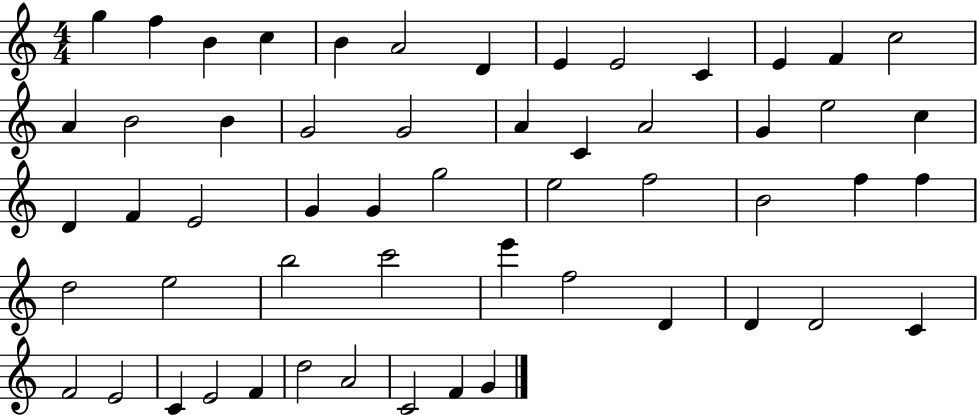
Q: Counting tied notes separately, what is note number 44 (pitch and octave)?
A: D4